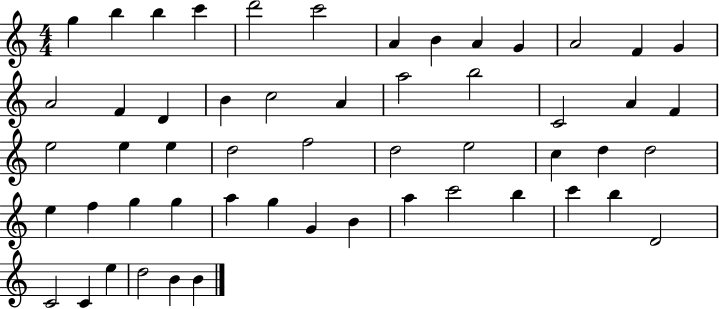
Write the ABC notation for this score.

X:1
T:
M:4/4
L:1/8
K:C
g2 b2 b2 c'2 | d'4 c'4 | A2 B2 A2 G2 | A4 F2 G2 |
A4 F2 D2 | B2 c4 A2 | a4 b4 | C4 A2 F2 |
e4 e2 e2 | d4 f4 | d4 e4 | c2 d2 d4 |
e2 f2 g2 g2 | a2 g2 G2 B2 | a2 c'4 b2 | c'2 b2 D4 |
C4 C2 e2 | d4 B2 B2 |]